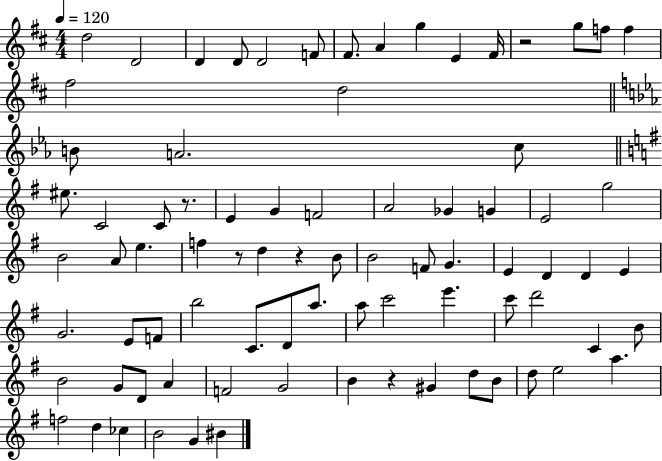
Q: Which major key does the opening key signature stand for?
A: D major